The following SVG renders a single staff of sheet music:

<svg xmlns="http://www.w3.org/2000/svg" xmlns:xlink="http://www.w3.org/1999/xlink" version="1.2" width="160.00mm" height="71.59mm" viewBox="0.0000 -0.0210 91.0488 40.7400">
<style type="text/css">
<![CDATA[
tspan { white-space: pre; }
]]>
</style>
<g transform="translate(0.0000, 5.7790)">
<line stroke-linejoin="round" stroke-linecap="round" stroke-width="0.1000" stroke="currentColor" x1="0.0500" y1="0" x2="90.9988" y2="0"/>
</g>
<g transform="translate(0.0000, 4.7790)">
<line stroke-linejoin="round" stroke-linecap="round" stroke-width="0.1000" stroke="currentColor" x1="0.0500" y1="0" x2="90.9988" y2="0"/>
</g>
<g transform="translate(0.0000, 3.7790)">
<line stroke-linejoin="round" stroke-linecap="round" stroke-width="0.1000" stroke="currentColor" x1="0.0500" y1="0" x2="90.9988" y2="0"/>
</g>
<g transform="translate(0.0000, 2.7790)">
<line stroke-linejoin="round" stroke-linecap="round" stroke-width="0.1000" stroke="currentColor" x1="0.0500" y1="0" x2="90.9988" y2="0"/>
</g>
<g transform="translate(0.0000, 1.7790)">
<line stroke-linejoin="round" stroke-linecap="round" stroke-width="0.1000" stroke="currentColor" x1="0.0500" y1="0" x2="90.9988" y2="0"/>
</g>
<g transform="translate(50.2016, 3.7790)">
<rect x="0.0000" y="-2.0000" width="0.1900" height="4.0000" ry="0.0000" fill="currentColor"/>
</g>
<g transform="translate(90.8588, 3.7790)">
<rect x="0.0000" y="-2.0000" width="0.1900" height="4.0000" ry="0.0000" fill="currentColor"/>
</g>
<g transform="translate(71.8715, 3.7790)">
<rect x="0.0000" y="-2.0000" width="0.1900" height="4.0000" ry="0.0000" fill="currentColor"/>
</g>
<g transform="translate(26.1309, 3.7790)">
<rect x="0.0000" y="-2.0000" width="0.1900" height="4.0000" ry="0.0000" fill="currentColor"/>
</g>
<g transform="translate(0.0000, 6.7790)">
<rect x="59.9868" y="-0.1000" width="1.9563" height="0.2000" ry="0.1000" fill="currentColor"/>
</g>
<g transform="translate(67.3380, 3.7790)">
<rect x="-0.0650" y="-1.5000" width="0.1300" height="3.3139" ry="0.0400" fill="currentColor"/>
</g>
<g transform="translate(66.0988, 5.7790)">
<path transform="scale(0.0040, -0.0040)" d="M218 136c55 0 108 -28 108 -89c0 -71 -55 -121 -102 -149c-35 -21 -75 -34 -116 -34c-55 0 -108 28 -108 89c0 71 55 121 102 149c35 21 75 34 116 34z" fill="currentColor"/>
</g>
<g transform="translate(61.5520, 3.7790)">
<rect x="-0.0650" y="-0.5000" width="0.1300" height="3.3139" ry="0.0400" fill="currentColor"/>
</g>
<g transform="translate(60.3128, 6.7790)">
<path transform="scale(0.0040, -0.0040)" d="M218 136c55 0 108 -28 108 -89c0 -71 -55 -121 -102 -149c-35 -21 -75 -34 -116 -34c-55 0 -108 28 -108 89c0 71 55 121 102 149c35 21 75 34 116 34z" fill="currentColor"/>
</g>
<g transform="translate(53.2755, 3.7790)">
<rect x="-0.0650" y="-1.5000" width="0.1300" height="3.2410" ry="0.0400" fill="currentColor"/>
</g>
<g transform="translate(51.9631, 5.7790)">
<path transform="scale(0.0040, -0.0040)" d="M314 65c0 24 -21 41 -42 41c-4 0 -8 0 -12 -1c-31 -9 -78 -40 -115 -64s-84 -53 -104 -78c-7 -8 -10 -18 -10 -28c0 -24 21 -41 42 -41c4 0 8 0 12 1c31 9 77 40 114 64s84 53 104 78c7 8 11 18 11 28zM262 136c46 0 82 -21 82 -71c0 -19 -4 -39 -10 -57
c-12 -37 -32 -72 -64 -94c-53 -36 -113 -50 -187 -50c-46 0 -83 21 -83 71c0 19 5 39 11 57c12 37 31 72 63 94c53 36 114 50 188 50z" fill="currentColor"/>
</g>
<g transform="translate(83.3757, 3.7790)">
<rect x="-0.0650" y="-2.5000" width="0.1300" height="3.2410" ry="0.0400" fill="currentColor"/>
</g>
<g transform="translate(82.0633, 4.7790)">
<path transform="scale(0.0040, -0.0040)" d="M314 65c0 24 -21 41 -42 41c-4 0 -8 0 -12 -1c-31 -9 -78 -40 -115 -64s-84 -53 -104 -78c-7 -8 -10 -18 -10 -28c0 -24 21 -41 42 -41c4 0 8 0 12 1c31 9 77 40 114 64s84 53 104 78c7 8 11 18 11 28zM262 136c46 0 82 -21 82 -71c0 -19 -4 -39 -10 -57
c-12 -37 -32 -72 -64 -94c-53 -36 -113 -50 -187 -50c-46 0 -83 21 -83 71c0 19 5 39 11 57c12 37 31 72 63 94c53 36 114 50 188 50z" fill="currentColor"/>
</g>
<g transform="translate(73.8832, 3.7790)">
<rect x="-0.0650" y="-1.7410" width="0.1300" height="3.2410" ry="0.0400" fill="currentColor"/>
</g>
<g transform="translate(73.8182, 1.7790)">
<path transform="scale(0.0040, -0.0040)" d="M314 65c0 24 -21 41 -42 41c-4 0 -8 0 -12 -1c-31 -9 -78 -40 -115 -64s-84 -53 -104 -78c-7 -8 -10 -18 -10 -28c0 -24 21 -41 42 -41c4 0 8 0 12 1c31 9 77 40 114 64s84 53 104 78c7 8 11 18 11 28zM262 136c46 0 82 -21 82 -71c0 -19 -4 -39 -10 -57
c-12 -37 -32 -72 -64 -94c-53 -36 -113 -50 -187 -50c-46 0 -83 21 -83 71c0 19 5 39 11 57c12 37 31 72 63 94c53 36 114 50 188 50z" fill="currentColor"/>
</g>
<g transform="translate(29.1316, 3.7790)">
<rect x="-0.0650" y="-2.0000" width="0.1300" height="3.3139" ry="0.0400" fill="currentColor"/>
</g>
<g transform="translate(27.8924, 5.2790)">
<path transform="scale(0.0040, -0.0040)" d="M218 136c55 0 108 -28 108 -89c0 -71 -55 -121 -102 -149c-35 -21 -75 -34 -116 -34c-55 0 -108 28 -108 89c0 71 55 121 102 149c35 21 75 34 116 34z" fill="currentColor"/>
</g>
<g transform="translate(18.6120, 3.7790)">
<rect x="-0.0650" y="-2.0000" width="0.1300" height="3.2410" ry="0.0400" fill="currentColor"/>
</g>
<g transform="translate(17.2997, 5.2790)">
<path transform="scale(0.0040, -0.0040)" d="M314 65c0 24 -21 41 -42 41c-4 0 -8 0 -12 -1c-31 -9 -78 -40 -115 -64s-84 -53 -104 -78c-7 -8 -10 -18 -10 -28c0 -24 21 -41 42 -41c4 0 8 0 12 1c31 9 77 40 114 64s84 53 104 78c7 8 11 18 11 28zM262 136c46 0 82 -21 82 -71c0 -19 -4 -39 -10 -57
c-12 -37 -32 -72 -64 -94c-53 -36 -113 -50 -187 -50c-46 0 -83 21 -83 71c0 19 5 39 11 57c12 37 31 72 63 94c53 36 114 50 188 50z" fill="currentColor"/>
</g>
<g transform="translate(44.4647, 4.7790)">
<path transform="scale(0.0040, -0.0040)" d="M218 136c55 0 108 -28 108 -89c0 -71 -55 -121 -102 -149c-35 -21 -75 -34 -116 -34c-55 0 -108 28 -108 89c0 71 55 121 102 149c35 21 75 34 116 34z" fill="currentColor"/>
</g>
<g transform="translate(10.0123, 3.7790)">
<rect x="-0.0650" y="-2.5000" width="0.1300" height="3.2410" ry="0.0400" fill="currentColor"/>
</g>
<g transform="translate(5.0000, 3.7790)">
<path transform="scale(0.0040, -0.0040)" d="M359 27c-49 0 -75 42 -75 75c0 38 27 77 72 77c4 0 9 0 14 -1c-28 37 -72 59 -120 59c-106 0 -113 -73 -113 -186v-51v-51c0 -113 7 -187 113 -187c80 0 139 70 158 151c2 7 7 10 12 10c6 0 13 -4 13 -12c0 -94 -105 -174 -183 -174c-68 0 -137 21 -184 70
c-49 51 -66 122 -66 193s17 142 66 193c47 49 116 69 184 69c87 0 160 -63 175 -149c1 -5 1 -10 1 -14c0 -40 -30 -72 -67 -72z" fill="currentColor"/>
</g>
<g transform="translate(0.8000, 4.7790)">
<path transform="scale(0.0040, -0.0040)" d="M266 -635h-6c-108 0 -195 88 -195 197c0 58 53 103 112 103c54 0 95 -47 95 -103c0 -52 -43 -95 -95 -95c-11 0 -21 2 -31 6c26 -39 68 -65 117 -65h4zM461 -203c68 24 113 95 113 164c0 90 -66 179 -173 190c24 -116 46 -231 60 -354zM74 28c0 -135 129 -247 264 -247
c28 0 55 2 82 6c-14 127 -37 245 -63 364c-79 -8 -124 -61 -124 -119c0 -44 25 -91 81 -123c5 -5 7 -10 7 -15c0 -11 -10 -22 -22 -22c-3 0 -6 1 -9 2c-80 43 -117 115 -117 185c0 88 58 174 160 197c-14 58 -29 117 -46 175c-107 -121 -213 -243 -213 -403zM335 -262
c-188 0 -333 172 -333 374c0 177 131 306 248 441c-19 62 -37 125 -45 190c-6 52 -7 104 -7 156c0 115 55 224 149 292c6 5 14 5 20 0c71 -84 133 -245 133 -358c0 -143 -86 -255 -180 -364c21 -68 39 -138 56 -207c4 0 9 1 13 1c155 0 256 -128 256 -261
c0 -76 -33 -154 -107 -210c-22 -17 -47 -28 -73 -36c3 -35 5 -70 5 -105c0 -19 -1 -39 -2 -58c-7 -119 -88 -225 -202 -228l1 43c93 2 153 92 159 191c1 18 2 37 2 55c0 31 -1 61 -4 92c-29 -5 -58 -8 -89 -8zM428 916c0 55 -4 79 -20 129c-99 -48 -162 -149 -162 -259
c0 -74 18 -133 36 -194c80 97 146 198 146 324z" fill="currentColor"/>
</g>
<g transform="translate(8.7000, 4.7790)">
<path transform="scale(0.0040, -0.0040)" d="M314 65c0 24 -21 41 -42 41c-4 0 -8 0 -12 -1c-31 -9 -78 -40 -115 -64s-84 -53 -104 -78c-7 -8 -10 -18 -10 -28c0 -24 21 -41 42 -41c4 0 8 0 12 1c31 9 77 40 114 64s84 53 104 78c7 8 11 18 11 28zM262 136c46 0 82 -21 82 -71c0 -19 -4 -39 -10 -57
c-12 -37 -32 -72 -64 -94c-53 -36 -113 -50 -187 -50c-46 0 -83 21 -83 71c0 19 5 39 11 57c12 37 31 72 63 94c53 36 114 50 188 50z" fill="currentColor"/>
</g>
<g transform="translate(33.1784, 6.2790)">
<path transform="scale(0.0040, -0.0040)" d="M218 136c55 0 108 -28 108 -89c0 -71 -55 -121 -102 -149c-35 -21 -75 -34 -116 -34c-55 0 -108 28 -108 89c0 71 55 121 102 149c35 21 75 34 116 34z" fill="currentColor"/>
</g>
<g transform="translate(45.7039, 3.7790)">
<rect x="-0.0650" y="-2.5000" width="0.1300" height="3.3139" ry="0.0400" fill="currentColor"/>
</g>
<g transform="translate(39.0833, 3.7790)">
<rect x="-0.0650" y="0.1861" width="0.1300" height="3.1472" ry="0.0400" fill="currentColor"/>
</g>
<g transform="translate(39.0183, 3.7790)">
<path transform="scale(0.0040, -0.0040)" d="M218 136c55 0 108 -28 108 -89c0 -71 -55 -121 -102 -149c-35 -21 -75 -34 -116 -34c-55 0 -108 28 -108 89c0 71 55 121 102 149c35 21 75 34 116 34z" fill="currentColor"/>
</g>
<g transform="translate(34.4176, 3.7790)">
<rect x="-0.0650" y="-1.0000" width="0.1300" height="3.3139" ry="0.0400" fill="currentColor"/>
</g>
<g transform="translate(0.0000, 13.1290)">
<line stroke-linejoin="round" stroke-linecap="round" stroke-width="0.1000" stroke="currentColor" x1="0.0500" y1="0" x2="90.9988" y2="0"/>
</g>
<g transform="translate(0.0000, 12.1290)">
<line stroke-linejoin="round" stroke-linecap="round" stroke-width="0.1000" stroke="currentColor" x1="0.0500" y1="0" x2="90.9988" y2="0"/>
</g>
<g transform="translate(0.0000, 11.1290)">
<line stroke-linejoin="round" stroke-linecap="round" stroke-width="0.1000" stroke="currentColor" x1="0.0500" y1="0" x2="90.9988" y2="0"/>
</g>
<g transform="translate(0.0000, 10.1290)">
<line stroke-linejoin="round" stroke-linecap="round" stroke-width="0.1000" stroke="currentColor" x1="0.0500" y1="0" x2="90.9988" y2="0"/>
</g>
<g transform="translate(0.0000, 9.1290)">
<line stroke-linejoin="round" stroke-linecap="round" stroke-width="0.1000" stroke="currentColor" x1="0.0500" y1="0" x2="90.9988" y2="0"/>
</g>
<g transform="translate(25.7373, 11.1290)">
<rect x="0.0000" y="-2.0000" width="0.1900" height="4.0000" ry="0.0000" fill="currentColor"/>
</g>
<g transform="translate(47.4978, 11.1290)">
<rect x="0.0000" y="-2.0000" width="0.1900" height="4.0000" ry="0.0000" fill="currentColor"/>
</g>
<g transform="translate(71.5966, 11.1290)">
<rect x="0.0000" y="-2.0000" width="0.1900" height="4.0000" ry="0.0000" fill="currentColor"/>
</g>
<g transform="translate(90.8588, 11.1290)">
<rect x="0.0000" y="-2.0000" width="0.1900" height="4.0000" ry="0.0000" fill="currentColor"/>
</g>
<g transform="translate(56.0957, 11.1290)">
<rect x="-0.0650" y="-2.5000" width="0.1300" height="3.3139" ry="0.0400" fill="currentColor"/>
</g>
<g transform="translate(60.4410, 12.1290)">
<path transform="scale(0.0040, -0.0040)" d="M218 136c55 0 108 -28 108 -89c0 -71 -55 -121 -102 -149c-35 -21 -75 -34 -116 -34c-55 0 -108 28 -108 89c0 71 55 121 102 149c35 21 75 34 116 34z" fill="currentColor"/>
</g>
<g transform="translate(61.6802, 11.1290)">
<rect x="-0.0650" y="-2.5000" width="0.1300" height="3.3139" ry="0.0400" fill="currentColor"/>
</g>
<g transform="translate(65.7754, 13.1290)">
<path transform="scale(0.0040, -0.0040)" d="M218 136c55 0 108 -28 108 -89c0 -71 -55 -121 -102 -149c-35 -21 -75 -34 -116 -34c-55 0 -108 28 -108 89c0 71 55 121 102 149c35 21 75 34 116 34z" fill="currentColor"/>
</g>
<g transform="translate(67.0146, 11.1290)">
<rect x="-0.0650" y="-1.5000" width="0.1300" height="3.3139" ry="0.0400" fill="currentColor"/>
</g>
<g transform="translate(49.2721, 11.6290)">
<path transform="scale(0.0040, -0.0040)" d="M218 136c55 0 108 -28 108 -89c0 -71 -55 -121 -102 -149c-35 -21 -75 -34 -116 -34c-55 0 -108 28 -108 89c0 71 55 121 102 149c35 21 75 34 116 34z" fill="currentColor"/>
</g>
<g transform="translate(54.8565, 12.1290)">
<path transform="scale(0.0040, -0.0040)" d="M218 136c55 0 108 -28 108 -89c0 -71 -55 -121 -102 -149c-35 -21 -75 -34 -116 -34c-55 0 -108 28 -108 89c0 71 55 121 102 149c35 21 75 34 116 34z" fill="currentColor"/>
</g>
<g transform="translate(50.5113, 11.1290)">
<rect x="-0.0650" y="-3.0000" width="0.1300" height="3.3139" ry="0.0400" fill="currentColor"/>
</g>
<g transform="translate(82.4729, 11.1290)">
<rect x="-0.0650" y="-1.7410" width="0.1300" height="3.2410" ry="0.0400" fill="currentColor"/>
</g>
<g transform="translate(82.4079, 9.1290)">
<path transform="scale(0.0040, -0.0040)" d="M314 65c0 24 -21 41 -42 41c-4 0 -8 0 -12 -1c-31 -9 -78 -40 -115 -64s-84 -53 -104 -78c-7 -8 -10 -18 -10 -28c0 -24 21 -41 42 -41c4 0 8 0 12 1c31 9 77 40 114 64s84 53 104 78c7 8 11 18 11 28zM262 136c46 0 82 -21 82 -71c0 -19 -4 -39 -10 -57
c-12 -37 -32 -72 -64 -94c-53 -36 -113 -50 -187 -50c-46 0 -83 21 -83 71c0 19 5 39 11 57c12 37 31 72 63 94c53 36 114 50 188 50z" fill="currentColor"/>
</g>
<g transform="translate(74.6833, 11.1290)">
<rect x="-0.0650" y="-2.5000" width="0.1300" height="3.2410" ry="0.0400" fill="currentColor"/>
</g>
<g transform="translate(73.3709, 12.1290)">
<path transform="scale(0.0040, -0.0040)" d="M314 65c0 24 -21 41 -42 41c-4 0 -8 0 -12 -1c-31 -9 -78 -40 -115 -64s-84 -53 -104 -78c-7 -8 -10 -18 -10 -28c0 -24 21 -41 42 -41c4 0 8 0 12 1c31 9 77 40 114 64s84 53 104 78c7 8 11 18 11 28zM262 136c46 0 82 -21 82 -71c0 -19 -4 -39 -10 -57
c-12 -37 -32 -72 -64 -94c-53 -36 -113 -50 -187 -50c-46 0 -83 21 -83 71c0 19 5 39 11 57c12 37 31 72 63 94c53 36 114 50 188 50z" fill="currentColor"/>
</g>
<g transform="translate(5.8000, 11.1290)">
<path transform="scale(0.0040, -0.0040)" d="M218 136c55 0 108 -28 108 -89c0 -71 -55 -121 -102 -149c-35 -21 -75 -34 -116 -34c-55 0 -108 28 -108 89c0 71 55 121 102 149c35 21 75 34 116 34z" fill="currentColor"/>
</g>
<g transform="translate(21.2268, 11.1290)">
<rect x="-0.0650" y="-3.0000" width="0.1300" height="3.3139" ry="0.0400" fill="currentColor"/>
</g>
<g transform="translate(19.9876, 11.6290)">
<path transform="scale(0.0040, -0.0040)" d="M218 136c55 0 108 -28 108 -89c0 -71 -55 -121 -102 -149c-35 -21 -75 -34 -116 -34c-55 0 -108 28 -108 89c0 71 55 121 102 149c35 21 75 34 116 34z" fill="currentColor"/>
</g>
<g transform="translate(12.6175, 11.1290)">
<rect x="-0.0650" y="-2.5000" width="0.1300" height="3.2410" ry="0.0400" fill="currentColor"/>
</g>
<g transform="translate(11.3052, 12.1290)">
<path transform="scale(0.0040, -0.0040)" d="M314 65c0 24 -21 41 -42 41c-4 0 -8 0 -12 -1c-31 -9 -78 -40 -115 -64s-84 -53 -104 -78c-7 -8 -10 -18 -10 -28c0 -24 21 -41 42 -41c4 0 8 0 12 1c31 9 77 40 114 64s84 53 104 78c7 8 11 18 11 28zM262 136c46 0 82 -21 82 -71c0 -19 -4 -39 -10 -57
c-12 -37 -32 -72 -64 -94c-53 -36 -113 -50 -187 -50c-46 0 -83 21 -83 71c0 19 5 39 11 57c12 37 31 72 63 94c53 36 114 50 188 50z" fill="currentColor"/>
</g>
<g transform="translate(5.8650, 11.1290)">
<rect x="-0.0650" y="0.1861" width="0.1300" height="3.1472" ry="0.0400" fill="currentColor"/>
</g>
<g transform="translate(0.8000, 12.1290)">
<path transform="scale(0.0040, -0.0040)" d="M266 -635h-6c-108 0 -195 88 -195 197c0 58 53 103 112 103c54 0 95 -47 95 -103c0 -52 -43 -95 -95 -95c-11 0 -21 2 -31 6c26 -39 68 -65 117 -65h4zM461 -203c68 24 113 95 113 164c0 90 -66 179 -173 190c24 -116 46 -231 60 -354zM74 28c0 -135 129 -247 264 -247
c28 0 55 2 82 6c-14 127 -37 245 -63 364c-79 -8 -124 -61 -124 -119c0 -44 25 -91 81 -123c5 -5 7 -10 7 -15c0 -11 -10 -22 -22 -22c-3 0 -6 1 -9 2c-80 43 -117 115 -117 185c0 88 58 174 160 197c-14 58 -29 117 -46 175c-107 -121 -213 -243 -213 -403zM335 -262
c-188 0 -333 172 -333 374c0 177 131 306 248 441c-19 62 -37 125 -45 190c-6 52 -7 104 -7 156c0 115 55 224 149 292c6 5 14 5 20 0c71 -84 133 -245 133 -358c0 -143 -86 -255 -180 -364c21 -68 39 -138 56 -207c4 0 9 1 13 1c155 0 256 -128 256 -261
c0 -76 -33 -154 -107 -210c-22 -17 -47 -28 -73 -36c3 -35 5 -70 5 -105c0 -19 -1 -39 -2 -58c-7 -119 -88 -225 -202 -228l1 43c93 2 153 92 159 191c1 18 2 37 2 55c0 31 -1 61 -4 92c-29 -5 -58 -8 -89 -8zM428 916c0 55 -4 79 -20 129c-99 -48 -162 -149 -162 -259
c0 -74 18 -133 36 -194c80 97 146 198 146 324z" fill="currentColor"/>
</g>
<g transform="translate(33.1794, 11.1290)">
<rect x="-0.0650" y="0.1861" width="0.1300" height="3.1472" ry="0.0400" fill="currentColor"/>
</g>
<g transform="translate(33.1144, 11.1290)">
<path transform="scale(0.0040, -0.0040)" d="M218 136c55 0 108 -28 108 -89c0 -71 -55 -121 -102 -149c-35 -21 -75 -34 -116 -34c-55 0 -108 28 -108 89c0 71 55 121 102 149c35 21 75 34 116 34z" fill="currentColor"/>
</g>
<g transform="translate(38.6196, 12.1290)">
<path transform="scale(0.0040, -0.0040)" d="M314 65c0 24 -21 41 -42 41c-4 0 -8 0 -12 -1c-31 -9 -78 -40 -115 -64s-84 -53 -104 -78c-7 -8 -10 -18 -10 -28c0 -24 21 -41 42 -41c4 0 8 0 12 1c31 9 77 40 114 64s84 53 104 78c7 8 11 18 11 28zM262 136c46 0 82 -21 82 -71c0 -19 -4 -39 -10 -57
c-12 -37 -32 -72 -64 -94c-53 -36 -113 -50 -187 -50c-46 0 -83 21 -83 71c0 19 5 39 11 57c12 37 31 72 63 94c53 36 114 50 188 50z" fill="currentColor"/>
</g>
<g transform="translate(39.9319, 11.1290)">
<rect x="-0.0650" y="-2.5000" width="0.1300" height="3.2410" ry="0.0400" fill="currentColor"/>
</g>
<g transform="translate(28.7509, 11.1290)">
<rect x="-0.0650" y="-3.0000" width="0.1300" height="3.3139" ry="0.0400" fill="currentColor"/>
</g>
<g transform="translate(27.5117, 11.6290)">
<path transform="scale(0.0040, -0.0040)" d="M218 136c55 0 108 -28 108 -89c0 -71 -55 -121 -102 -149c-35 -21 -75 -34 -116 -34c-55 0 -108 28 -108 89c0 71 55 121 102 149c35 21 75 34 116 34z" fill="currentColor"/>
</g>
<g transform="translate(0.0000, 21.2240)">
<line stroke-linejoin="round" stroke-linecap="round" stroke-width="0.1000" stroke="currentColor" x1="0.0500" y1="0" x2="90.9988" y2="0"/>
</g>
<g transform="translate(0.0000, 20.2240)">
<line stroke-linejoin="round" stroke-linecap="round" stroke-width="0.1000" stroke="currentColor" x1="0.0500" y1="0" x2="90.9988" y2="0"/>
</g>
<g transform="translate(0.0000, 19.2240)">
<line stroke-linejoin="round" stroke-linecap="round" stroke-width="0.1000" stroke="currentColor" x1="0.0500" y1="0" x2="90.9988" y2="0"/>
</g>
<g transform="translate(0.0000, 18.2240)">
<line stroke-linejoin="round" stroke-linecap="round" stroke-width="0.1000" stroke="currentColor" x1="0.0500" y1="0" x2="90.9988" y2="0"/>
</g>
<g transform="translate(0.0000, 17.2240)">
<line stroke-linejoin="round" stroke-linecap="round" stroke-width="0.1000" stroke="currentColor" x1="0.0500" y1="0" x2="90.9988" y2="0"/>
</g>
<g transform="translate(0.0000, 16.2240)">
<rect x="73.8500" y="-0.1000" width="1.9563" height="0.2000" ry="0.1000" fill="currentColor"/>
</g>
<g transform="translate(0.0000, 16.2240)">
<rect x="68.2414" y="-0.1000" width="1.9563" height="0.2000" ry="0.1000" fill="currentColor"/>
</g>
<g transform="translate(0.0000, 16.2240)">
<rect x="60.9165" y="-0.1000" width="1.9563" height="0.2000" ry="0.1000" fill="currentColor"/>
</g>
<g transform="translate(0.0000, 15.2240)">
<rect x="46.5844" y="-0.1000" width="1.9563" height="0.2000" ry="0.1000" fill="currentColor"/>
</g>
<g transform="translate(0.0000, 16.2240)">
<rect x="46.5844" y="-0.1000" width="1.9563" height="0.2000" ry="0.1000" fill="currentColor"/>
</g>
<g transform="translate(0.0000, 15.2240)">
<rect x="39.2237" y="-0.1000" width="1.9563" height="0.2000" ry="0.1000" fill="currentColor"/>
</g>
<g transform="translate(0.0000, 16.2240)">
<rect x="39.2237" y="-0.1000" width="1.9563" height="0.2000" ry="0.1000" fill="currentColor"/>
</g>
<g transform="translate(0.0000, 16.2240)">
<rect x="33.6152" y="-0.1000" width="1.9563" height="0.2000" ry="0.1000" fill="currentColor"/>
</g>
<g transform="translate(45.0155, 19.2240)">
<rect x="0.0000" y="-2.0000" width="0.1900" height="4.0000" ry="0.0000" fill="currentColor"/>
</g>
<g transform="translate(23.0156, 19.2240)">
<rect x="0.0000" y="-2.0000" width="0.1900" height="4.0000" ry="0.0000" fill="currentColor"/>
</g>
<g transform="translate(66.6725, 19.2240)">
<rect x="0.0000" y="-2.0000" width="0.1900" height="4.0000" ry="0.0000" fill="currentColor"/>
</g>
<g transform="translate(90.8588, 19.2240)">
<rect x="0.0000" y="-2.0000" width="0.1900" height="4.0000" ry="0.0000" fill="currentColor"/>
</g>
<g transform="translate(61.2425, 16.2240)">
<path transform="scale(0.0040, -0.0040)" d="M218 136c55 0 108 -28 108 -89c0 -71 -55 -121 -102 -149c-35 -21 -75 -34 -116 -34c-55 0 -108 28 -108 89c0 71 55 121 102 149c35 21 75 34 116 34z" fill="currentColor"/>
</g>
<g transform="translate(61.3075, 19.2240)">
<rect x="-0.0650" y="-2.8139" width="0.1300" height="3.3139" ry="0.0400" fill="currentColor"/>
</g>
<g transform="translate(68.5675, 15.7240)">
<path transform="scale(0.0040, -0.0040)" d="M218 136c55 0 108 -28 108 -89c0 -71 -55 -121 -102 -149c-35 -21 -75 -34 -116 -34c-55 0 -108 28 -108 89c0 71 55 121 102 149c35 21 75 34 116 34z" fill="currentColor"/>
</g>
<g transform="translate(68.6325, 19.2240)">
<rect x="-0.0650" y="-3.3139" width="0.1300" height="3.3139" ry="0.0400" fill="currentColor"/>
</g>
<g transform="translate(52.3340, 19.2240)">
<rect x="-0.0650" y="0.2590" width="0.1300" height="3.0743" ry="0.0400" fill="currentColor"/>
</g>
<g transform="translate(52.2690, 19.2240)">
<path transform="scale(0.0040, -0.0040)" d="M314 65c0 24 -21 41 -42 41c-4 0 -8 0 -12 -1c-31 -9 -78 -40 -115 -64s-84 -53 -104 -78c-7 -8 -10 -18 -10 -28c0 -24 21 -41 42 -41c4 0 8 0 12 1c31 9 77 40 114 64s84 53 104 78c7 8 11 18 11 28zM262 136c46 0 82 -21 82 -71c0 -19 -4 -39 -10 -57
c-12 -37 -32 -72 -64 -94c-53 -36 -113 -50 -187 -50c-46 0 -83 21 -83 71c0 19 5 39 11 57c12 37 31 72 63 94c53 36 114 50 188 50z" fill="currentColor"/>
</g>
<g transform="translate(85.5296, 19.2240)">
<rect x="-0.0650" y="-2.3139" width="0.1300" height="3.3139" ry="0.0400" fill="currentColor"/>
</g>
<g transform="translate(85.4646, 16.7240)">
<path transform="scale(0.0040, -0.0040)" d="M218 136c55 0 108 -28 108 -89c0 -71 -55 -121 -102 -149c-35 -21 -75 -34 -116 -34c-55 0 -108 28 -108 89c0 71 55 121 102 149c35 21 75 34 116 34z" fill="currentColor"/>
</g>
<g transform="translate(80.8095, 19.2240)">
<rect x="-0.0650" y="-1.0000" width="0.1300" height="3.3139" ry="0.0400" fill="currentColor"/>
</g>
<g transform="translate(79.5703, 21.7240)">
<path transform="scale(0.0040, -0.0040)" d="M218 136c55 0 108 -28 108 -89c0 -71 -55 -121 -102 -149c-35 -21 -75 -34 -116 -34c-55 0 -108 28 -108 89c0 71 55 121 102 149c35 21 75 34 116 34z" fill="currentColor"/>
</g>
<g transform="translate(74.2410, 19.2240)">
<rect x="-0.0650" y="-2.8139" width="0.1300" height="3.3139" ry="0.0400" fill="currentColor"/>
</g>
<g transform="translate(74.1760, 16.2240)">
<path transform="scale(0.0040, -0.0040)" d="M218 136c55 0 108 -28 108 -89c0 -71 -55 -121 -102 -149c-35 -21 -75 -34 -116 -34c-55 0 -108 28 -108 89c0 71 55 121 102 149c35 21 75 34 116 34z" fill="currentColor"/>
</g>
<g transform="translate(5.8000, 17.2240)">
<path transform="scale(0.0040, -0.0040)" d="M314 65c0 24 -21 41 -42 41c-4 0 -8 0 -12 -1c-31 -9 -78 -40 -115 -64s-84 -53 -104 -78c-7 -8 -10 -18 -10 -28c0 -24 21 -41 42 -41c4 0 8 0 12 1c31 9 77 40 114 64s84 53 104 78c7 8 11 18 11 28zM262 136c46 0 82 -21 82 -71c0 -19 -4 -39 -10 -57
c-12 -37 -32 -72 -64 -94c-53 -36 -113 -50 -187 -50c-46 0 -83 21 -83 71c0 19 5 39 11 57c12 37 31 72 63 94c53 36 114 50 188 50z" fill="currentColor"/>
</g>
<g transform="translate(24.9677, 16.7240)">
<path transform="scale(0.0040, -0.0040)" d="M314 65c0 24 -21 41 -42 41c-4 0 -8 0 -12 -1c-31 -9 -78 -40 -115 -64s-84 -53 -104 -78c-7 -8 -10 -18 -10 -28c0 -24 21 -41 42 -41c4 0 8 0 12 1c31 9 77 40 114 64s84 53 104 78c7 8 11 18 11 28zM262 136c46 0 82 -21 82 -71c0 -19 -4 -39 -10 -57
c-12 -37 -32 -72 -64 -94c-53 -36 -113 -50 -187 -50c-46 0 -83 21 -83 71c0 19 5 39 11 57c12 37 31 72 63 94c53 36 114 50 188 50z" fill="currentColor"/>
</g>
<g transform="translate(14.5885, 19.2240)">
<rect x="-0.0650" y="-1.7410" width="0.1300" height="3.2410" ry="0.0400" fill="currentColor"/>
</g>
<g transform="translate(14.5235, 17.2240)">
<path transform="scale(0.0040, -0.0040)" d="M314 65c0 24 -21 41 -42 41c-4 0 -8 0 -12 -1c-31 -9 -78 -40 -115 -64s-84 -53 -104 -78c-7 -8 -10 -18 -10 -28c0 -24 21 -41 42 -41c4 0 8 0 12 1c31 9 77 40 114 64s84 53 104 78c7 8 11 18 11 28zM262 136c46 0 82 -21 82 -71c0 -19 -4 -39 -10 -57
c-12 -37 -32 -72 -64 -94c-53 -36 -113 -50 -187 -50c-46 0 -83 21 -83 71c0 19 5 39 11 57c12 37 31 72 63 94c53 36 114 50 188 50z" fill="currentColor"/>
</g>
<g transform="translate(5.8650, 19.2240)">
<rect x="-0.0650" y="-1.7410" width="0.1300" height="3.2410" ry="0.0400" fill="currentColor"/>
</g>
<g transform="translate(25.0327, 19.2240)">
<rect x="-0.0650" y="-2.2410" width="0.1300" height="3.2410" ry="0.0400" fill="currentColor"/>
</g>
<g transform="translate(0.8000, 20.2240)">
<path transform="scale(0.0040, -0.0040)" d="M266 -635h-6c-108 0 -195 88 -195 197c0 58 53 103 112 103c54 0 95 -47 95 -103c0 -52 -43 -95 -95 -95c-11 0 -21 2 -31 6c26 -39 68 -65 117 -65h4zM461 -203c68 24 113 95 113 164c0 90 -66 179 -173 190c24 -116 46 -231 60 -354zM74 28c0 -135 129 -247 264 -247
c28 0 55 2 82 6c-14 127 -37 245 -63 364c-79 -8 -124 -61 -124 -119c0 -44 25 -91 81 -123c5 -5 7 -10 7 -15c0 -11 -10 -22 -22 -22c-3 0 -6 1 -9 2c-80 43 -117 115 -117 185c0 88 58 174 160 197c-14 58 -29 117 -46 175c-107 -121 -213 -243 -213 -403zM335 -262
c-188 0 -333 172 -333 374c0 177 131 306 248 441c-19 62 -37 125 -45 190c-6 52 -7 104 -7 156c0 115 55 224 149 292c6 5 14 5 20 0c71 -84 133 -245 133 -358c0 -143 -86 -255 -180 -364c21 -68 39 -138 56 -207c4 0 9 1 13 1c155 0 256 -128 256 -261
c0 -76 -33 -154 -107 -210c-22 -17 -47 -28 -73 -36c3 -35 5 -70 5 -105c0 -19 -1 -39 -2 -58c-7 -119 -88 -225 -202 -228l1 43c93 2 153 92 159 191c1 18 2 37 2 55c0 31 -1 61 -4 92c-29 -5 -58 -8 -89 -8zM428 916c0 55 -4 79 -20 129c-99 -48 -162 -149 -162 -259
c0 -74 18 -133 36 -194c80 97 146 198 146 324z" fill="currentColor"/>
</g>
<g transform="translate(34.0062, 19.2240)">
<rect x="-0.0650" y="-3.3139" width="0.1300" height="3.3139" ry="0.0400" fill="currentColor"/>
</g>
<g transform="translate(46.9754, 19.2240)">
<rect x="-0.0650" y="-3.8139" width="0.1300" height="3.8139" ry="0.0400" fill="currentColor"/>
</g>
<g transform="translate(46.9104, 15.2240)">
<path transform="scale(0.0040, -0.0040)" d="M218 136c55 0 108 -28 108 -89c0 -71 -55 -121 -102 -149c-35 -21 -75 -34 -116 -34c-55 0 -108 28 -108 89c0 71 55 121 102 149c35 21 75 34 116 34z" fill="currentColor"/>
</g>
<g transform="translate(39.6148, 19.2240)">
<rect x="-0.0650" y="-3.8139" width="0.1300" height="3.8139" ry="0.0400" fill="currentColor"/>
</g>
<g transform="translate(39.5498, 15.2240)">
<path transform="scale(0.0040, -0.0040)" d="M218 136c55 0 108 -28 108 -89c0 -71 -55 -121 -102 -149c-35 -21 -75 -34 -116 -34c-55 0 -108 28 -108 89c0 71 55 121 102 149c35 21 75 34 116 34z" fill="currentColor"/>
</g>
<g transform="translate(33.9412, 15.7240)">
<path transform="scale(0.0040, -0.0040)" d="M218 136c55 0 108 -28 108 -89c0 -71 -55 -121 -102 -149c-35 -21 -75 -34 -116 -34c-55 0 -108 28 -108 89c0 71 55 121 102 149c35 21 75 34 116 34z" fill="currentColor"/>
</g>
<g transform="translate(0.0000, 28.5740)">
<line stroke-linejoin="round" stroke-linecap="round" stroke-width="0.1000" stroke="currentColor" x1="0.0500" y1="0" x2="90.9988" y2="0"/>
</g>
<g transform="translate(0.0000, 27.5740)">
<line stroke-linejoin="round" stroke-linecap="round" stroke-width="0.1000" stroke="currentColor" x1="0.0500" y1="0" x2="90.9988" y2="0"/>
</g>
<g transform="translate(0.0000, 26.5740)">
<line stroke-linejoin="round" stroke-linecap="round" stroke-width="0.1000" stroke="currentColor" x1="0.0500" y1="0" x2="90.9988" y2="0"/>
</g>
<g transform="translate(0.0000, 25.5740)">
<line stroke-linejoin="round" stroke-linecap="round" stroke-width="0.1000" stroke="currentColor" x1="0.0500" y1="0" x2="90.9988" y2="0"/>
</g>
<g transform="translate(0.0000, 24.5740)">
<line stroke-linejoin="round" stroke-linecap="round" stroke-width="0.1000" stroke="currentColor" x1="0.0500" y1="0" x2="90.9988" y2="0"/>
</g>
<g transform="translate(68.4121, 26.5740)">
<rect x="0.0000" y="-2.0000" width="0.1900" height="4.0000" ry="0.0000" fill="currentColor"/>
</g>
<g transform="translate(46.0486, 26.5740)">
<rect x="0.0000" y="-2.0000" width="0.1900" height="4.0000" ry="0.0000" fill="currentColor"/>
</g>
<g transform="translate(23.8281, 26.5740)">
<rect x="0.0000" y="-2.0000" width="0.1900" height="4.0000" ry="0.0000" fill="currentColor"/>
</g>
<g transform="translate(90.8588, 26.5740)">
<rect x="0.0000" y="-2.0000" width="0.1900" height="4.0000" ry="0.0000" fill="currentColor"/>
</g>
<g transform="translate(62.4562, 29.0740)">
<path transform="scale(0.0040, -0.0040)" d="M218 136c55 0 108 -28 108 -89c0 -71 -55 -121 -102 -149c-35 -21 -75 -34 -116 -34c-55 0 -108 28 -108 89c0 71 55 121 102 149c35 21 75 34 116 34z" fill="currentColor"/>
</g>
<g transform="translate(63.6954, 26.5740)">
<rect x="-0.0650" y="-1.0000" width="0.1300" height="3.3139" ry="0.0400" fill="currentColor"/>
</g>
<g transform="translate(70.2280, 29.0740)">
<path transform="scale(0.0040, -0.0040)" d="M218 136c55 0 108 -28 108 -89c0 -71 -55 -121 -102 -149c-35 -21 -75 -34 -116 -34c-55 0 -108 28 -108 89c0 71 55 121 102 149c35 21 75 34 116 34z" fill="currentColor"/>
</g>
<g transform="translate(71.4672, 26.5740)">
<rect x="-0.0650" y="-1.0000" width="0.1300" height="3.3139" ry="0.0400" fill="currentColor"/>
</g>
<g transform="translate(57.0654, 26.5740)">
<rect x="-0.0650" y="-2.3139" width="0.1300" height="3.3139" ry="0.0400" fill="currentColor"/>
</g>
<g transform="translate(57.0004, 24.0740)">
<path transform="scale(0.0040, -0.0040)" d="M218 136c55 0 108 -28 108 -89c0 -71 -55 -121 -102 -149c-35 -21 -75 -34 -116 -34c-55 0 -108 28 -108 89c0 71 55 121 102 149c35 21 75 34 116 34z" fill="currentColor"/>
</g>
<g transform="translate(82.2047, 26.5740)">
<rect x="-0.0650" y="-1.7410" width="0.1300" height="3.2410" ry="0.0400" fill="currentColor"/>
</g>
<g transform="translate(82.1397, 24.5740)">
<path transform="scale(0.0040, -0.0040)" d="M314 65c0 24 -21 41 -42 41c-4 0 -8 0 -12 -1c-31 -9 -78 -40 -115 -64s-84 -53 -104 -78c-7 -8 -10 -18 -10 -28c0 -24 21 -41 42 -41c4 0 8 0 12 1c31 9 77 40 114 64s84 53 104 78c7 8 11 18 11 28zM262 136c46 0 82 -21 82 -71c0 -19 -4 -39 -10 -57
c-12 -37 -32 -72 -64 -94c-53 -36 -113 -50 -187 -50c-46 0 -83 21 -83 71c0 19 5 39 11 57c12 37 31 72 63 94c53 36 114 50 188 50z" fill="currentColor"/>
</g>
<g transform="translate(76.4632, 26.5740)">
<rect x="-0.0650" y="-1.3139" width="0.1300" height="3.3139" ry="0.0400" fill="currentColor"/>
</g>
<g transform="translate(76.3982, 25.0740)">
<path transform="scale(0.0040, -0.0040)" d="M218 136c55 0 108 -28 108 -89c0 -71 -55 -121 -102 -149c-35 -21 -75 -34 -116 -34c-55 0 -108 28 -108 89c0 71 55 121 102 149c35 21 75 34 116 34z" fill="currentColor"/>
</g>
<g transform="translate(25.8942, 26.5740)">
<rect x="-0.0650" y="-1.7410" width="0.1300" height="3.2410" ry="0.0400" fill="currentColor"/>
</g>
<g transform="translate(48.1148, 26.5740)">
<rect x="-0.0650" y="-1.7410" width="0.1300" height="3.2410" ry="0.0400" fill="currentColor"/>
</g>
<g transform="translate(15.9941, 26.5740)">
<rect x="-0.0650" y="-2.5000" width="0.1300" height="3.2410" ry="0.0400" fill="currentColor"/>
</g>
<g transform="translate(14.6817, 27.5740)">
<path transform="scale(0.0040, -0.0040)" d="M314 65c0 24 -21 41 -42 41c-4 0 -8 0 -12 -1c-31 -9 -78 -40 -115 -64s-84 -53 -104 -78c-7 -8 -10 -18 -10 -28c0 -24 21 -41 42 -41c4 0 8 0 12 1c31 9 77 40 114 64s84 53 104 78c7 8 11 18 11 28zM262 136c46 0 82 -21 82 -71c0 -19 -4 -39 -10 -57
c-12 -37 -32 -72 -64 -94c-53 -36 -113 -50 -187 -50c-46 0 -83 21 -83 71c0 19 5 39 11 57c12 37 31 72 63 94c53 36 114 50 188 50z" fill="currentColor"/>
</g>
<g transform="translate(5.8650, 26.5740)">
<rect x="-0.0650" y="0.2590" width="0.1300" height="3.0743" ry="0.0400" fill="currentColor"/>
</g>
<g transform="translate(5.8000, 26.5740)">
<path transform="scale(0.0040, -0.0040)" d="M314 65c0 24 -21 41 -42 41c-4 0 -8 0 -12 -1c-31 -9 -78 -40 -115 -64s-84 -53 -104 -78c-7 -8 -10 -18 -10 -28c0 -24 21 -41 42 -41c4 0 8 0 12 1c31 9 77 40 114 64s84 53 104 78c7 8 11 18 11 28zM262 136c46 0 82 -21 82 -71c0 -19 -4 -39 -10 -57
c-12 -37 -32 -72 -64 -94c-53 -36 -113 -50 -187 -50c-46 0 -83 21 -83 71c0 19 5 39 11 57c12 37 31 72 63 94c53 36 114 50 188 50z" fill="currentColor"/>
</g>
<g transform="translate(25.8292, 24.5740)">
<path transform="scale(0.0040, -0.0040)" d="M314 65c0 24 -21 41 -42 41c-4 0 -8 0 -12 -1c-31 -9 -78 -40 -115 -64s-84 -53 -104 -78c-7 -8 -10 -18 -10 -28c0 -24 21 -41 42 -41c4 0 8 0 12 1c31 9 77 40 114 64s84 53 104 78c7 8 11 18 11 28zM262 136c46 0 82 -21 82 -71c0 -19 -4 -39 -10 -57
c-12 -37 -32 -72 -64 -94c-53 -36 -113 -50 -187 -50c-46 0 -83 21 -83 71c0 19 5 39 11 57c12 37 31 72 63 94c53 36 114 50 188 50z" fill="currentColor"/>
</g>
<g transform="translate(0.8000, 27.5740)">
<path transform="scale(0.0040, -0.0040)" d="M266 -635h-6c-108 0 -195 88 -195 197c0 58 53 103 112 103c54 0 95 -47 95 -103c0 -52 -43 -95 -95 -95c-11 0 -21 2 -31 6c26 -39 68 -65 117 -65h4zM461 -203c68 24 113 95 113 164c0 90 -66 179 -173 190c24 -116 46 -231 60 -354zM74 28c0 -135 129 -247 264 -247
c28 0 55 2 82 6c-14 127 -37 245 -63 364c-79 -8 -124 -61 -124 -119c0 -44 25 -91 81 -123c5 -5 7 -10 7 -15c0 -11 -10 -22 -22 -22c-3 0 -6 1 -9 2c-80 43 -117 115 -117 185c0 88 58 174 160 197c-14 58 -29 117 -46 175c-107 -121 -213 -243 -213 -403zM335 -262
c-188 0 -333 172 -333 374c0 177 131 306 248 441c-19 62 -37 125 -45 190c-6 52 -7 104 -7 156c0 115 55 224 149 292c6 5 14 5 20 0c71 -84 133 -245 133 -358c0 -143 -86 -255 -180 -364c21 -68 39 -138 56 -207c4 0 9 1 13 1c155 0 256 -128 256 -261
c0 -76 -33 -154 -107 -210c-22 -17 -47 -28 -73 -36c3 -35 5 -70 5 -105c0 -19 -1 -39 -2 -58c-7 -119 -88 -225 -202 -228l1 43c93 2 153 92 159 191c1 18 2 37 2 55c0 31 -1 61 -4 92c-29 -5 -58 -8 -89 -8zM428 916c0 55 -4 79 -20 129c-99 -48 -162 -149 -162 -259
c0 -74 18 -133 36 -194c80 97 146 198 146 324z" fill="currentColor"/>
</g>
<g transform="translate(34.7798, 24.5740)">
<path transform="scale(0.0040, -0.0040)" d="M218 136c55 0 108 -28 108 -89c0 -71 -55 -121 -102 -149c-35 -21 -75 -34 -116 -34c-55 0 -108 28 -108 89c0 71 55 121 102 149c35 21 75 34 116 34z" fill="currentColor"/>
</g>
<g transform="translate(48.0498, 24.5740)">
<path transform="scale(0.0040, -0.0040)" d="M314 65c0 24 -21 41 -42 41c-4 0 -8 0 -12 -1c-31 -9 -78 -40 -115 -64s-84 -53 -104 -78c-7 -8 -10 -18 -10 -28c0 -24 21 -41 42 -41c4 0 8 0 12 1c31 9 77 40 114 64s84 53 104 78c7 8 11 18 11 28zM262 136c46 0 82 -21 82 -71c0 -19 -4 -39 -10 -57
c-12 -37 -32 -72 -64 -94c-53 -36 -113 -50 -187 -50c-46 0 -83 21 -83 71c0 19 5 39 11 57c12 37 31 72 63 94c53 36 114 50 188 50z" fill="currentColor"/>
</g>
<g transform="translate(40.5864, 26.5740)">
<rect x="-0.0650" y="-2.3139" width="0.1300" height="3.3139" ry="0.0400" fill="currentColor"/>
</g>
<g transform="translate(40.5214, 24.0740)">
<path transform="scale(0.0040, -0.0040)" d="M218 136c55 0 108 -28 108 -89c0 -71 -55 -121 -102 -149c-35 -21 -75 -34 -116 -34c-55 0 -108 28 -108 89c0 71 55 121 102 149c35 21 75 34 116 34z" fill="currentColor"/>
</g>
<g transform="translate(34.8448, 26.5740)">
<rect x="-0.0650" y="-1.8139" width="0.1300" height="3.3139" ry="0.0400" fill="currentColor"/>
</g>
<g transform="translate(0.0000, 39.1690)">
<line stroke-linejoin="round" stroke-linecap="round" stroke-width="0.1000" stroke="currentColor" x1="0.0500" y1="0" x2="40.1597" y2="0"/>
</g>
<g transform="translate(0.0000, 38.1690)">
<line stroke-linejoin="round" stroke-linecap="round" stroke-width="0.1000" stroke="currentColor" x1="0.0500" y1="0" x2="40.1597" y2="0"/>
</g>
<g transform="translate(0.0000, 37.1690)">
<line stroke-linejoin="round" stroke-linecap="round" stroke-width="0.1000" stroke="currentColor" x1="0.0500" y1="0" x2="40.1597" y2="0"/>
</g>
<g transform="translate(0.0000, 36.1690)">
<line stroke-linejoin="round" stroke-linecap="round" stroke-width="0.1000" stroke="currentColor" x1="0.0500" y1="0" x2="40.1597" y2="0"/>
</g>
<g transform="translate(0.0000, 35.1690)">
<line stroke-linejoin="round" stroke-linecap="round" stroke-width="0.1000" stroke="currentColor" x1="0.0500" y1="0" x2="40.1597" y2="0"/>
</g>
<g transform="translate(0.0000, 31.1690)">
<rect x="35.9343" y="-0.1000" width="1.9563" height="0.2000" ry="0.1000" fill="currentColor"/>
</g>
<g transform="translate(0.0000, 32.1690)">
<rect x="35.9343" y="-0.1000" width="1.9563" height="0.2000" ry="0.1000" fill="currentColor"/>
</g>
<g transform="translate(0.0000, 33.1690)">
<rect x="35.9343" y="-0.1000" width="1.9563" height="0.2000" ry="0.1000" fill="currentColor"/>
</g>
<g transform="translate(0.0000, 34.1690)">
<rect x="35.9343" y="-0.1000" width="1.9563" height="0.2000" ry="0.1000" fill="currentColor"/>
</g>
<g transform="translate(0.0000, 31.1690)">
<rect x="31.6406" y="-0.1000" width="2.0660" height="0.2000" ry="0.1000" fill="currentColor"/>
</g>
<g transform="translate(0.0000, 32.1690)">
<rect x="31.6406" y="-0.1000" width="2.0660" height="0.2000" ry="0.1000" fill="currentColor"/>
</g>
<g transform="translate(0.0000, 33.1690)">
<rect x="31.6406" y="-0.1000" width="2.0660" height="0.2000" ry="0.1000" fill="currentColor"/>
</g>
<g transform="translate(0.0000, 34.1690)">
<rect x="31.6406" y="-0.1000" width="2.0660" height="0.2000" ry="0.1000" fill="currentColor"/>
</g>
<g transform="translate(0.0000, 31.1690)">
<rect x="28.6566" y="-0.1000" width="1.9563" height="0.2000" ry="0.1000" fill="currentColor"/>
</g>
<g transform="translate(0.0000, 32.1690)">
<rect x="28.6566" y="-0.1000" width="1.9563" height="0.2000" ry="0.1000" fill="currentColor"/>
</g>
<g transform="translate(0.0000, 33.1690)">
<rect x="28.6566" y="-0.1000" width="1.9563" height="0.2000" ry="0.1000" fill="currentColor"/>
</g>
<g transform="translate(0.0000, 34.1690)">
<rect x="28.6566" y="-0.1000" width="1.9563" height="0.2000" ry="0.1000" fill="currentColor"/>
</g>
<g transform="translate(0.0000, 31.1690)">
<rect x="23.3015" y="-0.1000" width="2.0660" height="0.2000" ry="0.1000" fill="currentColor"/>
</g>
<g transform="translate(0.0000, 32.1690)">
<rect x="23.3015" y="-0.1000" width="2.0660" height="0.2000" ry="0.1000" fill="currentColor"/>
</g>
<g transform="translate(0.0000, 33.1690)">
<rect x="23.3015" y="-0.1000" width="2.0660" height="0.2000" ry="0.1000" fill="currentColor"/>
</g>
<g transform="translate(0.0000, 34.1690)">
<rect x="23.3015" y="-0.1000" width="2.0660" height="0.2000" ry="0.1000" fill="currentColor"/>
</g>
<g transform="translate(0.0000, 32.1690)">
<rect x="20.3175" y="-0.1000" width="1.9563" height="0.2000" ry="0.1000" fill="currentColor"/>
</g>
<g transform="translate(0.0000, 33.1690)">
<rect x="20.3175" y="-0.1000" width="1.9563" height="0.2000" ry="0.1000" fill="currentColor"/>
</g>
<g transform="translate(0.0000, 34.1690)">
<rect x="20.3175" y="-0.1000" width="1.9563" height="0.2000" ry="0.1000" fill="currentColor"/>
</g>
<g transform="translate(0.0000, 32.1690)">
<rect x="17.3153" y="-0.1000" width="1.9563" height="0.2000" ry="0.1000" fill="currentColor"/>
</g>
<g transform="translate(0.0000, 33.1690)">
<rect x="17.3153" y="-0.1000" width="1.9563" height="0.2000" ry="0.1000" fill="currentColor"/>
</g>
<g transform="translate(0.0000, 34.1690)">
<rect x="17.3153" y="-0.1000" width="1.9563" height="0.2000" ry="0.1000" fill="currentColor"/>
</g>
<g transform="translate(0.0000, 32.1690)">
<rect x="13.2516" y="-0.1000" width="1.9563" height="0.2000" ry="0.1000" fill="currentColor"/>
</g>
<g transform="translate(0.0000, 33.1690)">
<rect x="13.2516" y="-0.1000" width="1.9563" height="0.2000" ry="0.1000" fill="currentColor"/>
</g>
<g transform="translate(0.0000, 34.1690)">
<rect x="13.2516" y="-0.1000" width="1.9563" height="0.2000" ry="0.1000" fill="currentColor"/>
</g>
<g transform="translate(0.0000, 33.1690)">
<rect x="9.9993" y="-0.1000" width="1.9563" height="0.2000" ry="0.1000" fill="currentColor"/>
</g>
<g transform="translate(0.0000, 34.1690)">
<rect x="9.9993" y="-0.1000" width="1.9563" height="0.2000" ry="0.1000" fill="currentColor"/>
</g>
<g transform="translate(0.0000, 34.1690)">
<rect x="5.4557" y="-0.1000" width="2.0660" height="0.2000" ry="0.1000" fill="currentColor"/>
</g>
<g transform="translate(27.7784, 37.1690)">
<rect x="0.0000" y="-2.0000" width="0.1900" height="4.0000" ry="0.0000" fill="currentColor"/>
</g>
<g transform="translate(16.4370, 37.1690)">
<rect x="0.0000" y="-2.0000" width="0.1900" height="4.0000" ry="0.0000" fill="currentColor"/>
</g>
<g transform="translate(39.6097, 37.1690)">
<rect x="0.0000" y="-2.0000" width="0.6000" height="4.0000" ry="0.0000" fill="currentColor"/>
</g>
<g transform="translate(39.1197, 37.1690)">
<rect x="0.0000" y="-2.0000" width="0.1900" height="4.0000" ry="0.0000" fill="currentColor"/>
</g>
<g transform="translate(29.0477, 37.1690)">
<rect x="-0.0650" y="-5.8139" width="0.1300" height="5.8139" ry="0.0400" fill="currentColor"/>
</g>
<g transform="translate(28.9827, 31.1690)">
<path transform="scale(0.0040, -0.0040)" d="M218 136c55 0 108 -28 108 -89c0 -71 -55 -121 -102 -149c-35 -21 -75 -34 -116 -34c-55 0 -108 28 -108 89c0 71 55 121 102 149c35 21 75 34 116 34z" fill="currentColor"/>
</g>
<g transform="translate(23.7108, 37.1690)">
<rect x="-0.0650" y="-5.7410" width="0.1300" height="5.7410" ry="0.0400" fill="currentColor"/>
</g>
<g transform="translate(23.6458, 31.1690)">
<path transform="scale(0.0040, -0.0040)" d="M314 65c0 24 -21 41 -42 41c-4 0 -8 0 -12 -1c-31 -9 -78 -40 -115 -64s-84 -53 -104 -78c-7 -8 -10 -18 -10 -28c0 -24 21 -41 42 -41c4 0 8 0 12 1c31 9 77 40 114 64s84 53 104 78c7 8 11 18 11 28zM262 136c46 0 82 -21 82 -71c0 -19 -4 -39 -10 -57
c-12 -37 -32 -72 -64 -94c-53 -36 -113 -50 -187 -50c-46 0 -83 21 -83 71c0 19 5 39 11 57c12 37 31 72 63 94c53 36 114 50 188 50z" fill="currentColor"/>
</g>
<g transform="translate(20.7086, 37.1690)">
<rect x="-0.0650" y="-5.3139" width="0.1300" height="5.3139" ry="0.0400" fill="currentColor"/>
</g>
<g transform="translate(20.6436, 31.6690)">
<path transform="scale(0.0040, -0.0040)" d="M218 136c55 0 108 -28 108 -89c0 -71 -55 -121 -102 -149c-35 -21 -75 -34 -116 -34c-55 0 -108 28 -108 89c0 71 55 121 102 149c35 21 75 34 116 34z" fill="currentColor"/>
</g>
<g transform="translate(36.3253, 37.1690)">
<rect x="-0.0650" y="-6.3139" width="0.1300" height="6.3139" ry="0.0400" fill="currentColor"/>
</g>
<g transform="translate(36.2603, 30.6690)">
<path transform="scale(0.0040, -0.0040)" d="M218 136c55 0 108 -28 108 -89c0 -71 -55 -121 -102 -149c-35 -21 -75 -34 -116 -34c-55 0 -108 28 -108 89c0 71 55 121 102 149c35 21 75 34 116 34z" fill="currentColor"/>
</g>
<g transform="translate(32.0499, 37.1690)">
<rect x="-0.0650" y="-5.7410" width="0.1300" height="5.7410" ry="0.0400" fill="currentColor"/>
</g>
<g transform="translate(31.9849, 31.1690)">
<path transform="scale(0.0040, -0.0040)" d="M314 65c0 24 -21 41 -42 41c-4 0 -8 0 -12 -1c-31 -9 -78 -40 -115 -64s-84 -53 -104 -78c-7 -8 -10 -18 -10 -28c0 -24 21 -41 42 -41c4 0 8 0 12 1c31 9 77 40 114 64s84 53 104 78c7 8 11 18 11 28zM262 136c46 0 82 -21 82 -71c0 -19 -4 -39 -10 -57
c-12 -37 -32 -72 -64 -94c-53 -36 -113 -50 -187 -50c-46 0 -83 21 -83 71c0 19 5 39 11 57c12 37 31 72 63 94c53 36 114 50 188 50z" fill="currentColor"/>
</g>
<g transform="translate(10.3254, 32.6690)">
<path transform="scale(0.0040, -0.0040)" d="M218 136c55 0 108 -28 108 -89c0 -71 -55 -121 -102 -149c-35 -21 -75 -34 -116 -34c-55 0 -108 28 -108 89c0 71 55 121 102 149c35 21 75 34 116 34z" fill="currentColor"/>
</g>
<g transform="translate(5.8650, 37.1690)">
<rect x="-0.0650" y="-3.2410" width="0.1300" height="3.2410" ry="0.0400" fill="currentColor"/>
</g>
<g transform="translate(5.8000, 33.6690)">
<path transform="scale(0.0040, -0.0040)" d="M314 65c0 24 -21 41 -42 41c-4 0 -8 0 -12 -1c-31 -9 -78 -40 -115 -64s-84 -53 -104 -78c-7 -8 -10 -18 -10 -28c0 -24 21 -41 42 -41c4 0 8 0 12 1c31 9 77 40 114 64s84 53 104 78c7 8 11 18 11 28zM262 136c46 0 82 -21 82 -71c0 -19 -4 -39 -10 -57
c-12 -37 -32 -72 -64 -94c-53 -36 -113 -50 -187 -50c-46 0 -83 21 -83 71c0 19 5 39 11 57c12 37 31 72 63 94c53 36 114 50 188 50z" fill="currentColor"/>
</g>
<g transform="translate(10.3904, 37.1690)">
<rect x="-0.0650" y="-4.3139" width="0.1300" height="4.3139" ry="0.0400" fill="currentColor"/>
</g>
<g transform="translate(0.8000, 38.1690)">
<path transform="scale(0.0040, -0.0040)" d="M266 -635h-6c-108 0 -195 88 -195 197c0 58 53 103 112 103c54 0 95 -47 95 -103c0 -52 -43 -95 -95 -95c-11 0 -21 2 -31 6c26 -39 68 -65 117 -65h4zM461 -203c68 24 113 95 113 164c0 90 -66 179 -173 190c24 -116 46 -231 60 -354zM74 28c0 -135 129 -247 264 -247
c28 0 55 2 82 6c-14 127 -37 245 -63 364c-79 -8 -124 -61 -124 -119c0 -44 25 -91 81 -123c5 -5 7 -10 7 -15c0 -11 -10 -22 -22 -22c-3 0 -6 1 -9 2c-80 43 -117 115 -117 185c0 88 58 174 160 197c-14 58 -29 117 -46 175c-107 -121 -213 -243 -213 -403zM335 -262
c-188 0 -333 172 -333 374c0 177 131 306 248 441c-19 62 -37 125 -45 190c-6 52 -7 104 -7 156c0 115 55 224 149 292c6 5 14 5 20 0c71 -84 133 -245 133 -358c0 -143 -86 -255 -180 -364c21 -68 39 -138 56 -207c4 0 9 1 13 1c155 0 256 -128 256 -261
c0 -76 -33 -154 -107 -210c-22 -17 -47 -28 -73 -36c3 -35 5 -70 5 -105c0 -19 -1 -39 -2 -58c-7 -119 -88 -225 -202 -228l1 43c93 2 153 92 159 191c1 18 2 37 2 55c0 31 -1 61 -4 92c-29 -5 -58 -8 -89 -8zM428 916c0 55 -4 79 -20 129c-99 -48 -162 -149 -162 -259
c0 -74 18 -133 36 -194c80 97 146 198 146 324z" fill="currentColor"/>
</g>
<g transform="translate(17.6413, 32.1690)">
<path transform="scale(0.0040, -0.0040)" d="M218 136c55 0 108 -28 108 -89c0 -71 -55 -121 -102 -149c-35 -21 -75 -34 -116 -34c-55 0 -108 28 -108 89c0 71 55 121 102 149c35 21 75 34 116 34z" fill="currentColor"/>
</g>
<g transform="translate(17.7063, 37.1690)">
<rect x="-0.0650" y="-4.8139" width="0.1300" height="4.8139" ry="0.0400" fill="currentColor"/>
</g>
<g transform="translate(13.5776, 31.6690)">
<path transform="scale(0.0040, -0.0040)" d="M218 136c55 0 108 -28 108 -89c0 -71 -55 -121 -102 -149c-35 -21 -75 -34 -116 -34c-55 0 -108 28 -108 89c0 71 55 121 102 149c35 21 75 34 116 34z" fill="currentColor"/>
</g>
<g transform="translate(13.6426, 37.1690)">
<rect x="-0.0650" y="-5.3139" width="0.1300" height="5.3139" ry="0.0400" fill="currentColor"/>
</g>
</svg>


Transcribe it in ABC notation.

X:1
T:
M:C
L:1/8
K:C
G4 F4 | F2 D2 B2 G2 | E4 C2 E2 | f4 G4 |
B2 G4 A2 | A2 B2 G4 | A2 G2 G2 E2 | G4 f4 |
f4 f4 | g4 b2 c'2 | c'2 B4 a2 | b2 a2 D2 g2 |
B4 G4 | f4 f2 g2 | f4 g2 D2 | D2 e2 f4 |
b4 d'2 f'2 | e'2 f'2 g'4 | g'2 g'4 a'2 |]